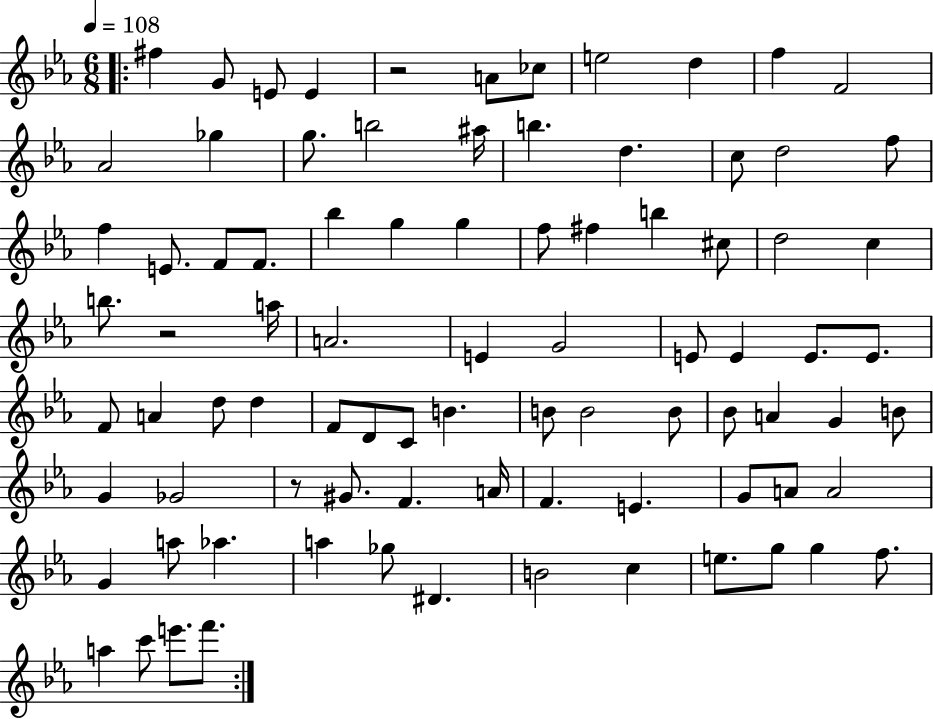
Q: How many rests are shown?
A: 3